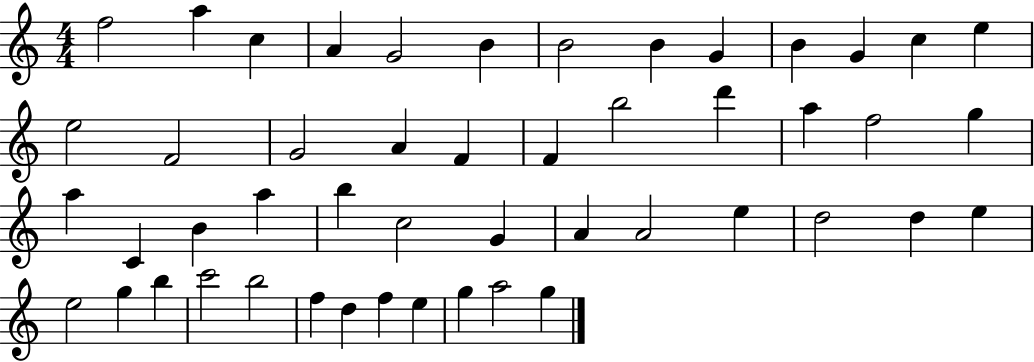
X:1
T:
M:4/4
L:1/8
K:C
f4 a2 c2 | A2 G4 B2 | B4 B2 G2 | B2 G2 c2 e2 |
e4 F4 | G4 A2 F2 | F2 b4 d'2 | a2 f4 g2 |
a2 C2 B2 a2 | b2 c4 G2 | A2 A4 e2 | d4 d2 e2 |
e4 g2 b2 | c'4 b4 | f2 d2 f2 e2 | g2 a4 g2 |]